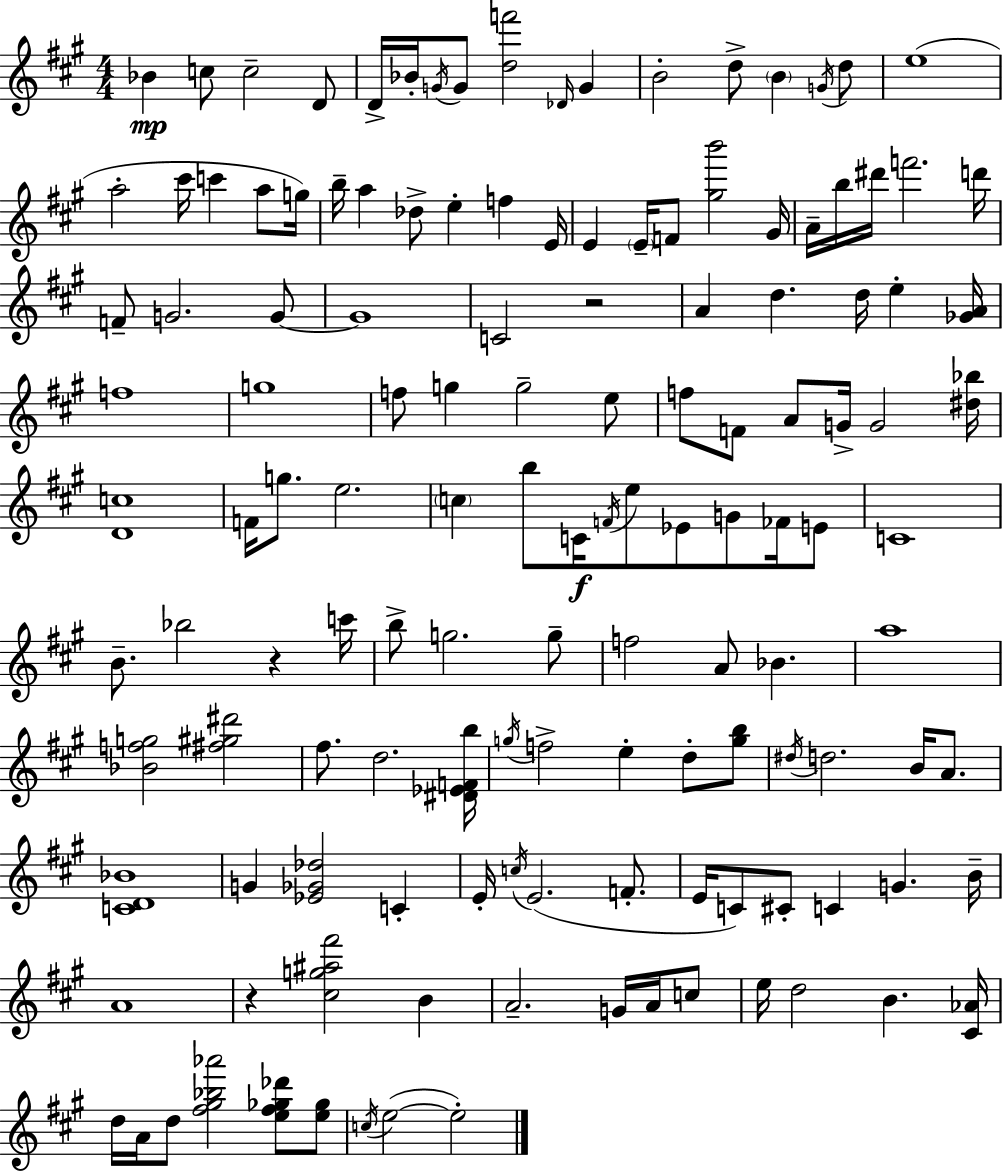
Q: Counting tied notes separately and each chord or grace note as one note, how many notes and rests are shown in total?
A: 135